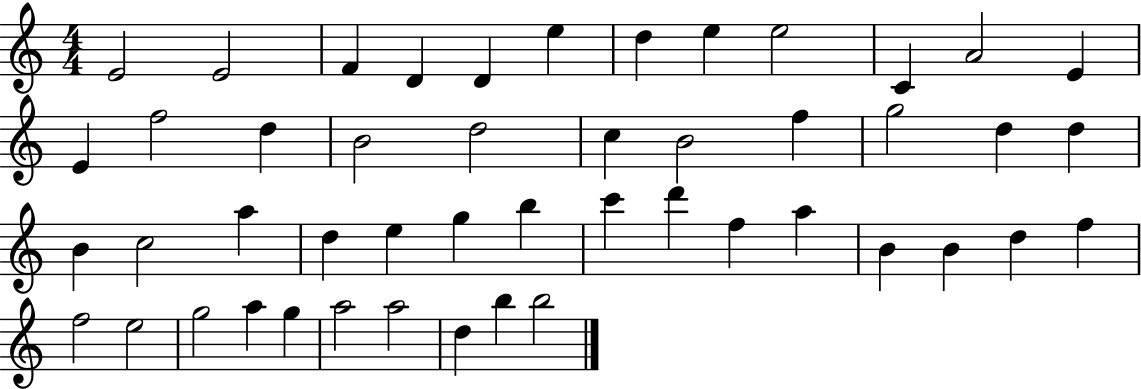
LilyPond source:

{
  \clef treble
  \numericTimeSignature
  \time 4/4
  \key c \major
  e'2 e'2 | f'4 d'4 d'4 e''4 | d''4 e''4 e''2 | c'4 a'2 e'4 | \break e'4 f''2 d''4 | b'2 d''2 | c''4 b'2 f''4 | g''2 d''4 d''4 | \break b'4 c''2 a''4 | d''4 e''4 g''4 b''4 | c'''4 d'''4 f''4 a''4 | b'4 b'4 d''4 f''4 | \break f''2 e''2 | g''2 a''4 g''4 | a''2 a''2 | d''4 b''4 b''2 | \break \bar "|."
}